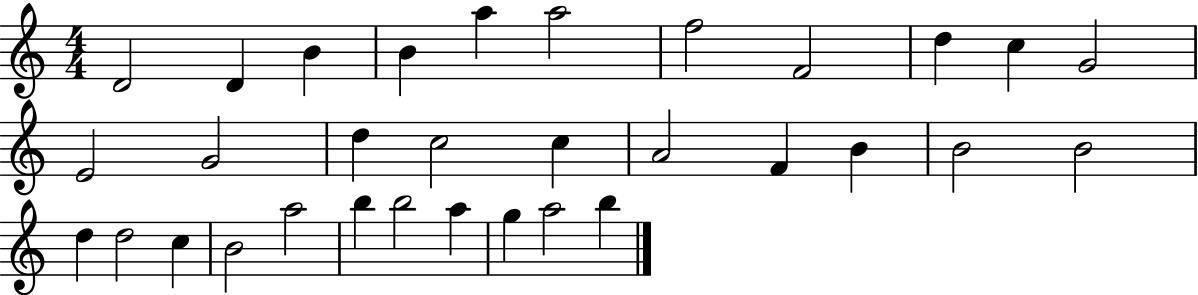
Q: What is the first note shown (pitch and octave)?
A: D4